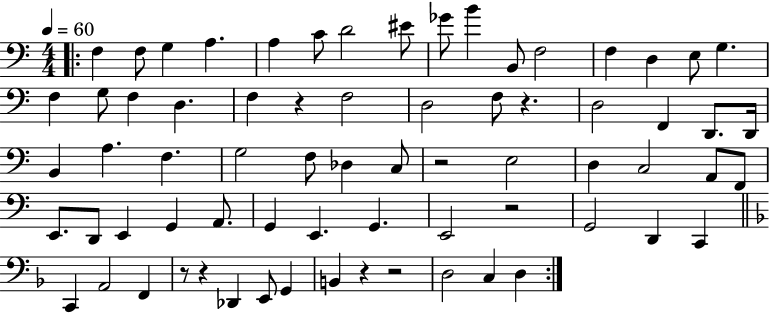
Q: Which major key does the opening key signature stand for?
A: C major